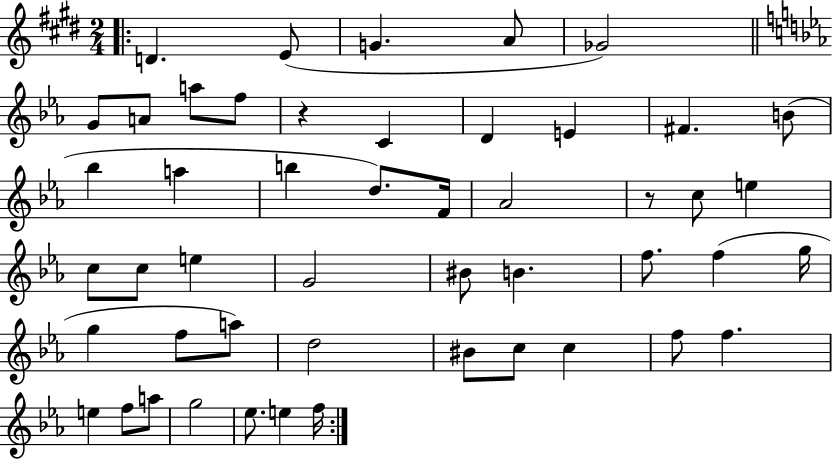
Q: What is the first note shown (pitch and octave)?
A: D4